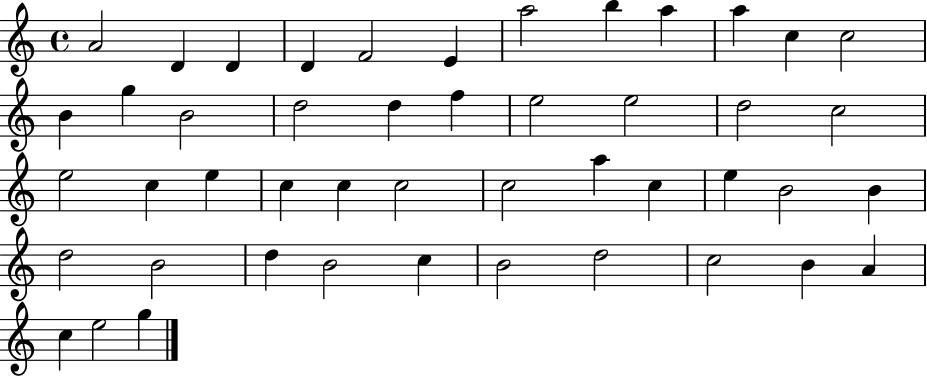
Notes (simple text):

A4/h D4/q D4/q D4/q F4/h E4/q A5/h B5/q A5/q A5/q C5/q C5/h B4/q G5/q B4/h D5/h D5/q F5/q E5/h E5/h D5/h C5/h E5/h C5/q E5/q C5/q C5/q C5/h C5/h A5/q C5/q E5/q B4/h B4/q D5/h B4/h D5/q B4/h C5/q B4/h D5/h C5/h B4/q A4/q C5/q E5/h G5/q